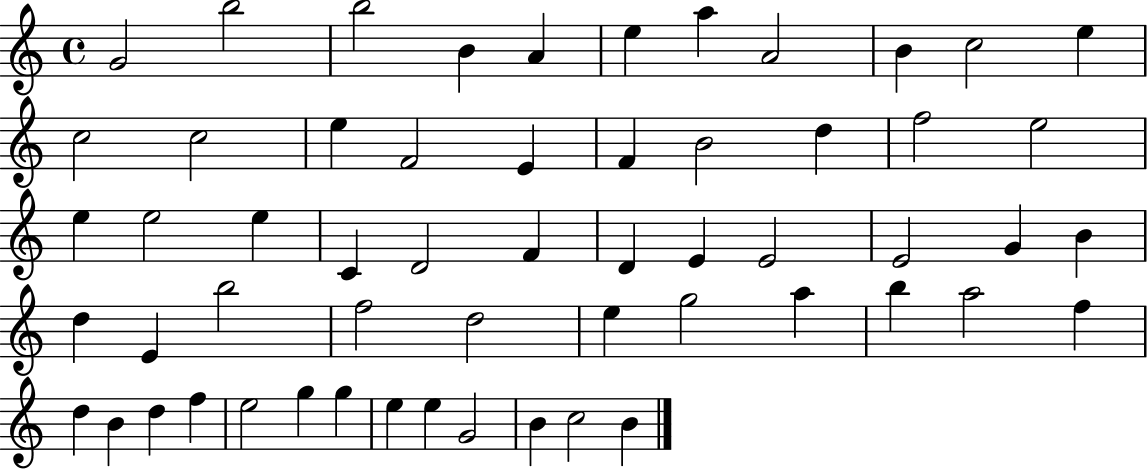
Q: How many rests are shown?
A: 0